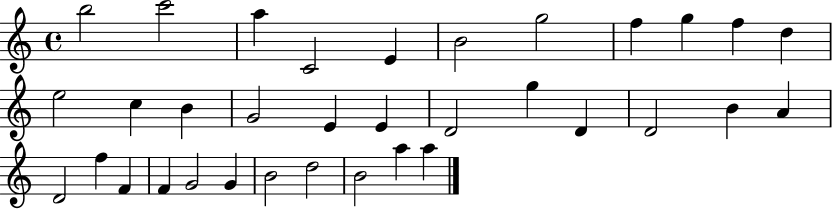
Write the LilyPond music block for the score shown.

{
  \clef treble
  \time 4/4
  \defaultTimeSignature
  \key c \major
  b''2 c'''2 | a''4 c'2 e'4 | b'2 g''2 | f''4 g''4 f''4 d''4 | \break e''2 c''4 b'4 | g'2 e'4 e'4 | d'2 g''4 d'4 | d'2 b'4 a'4 | \break d'2 f''4 f'4 | f'4 g'2 g'4 | b'2 d''2 | b'2 a''4 a''4 | \break \bar "|."
}